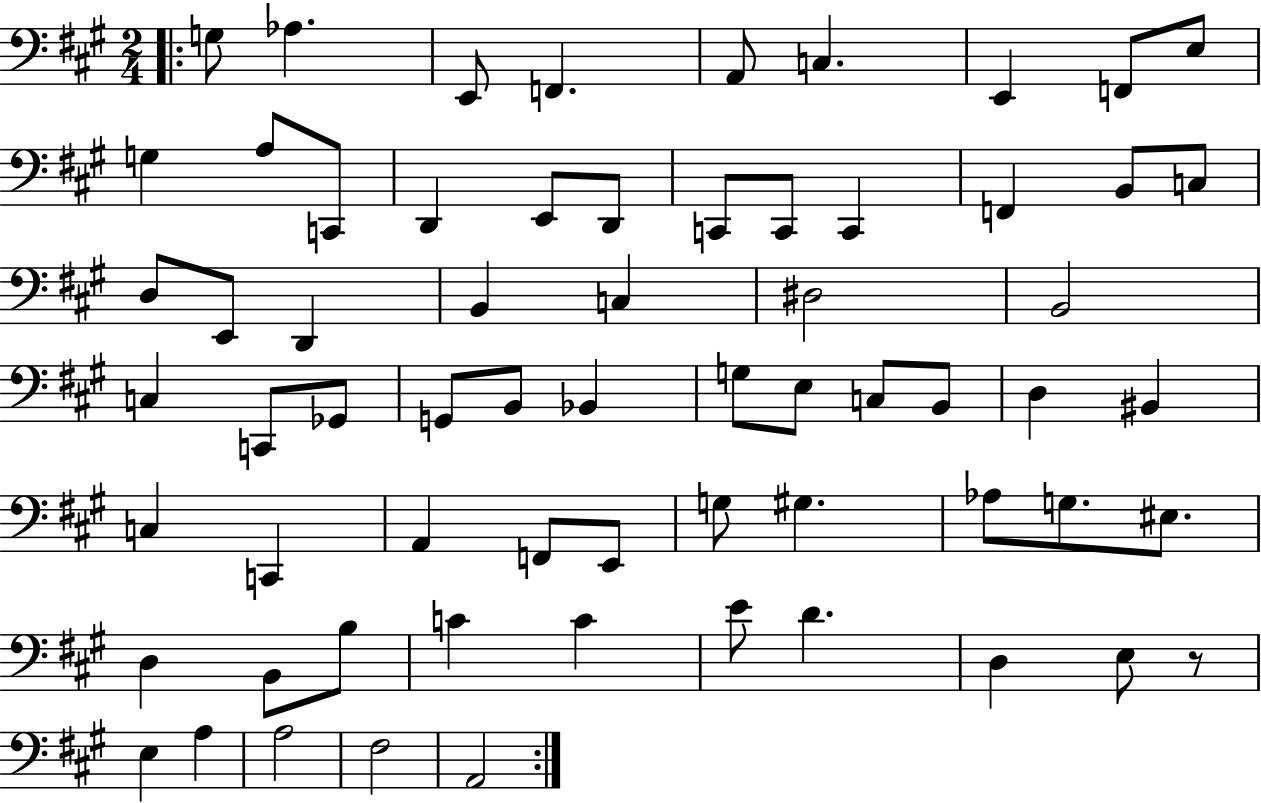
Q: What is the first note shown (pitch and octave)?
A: G3